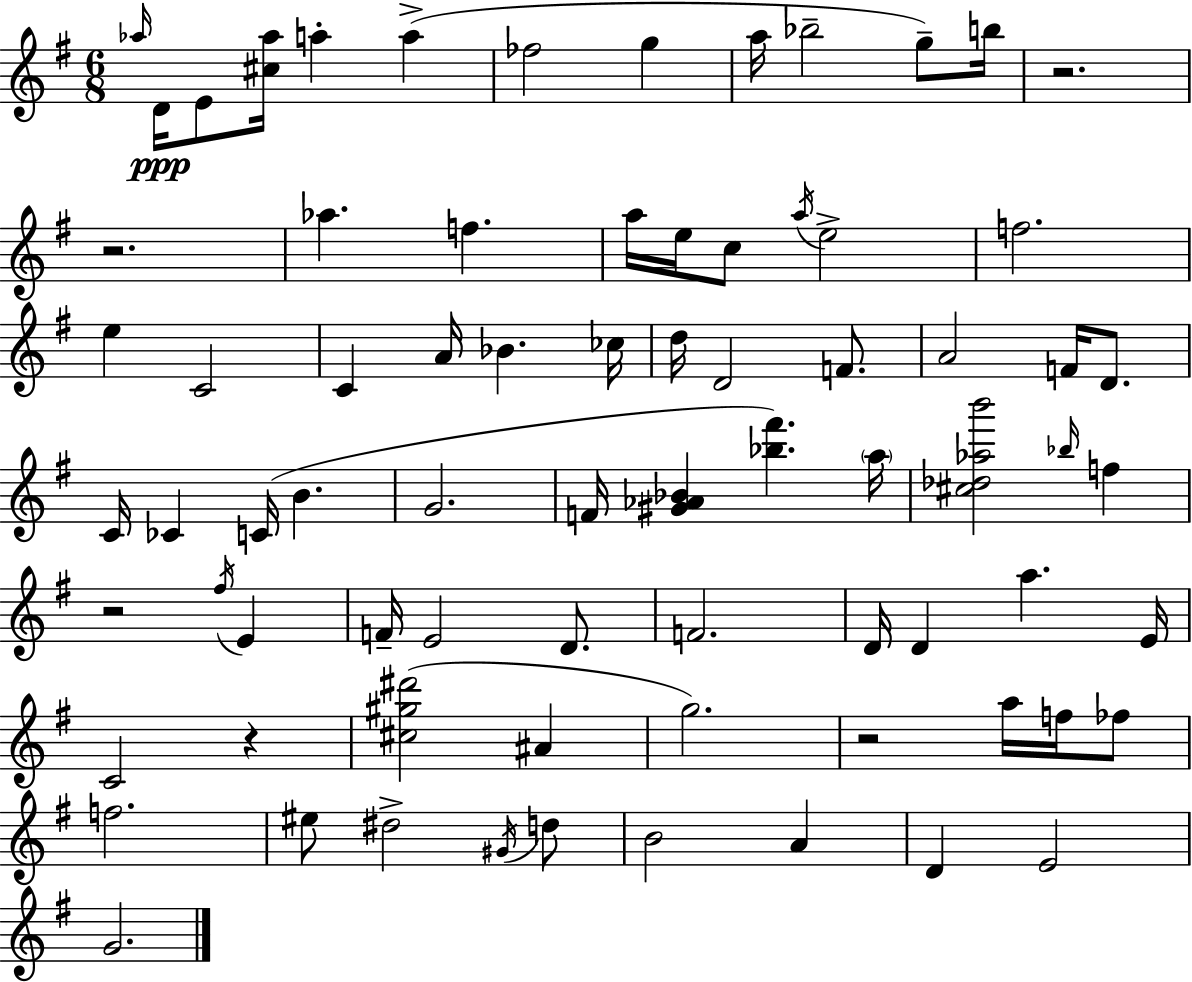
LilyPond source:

{
  \clef treble
  \numericTimeSignature
  \time 6/8
  \key g \major
  \grace { aes''16 }\ppp d'16 e'8 <cis'' aes''>16 a''4-. a''4->( | fes''2 g''4 | a''16 bes''2-- g''8--) b''16 | r2. | \break r2. | aes''4. f''4. | a''16 e''16 c''8 \acciaccatura { a''16 } e''2-> | f''2. | \break e''4 c'2 | c'4 a'16 bes'4. ces''16 | d''16 d'2 f'8. | a'2 f'16 d'8. | \break c'16 ces'4 c'16( b'4. | g'2. | f'16 <gis' aes' bes'>4 <bes'' fis'''>4.) \parenthesize a''16 | <cis'' des'' aes'' b'''>2 \grace { bes''16 } f''4 | \break r2 \acciaccatura { fis''16 } e'4 | f'16-- e'2 d'8. | f'2. | d'16 d'4 a''4. e'16 | \break c'2 r4 | <cis'' gis'' dis'''>2( ais'4 | g''2.) | r2 a''16 f''16 fes''8 | \break f''2. | eis''8 dis''2-> \acciaccatura { gis'16 } d''8 | b'2 a'4 | d'4 e'2 | \break g'2. | \bar "|."
}